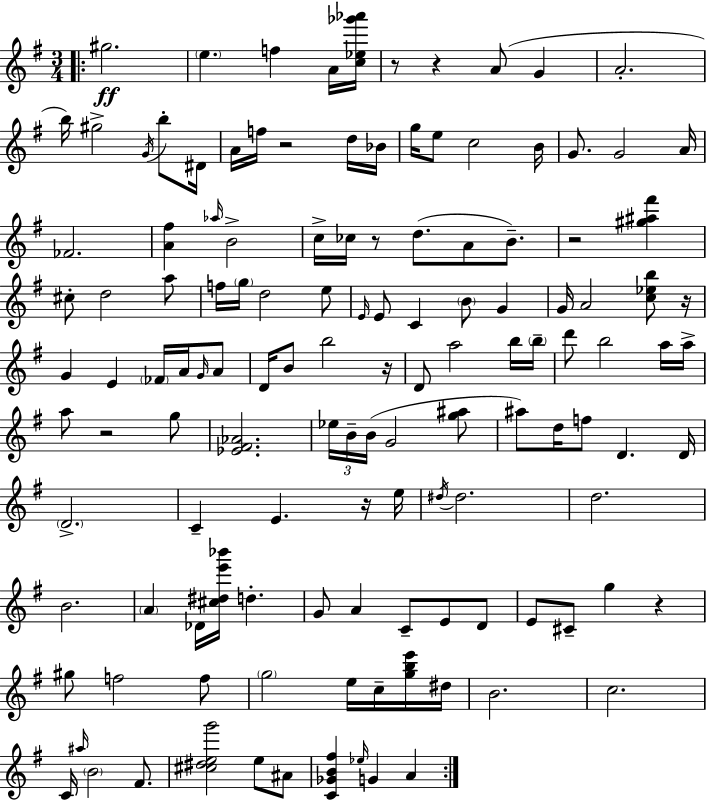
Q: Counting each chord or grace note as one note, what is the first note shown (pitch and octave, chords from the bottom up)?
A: G#5